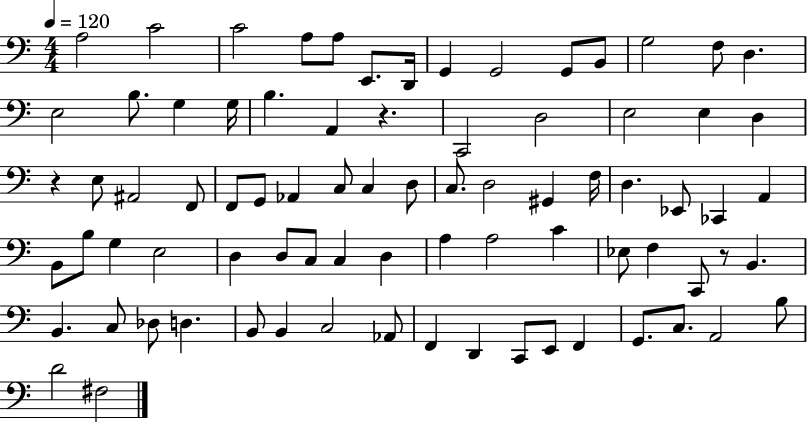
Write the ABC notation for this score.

X:1
T:
M:4/4
L:1/8
Q:1/4=120
K:C clef=bass
A,4 C4 | C4 A, A, E,,3/2 D,,/2 | G,,2 G,,4 G,, B,, | G,4 F, D,3 |
E,4 B,3/2 G,2 G,/2 | B,3 A,,2 z3 | C,,4 D,4 | E,4 E,2 D,2 |
z2 E, ^A,,4 F,, | F,, G,, _A,,2 C, C,2 D, | C,3/2 D,4 ^G,,2 F,/2 | D,3 _E,, _C,,2 A,,2 |
B,, B, G,2 E,4 | D,2 D, C, C,2 D,2 | A,2 A,4 C2 | _E, F,2 C,, z B,,3 |
B,,3 C, _D, =D,3 | B,, B,,2 C,4 _A,, | F,,2 D,,2 C,, E,, F,,2 | G,,3/2 C,3/2 A,,4 B, |
D4 ^F,4 |]